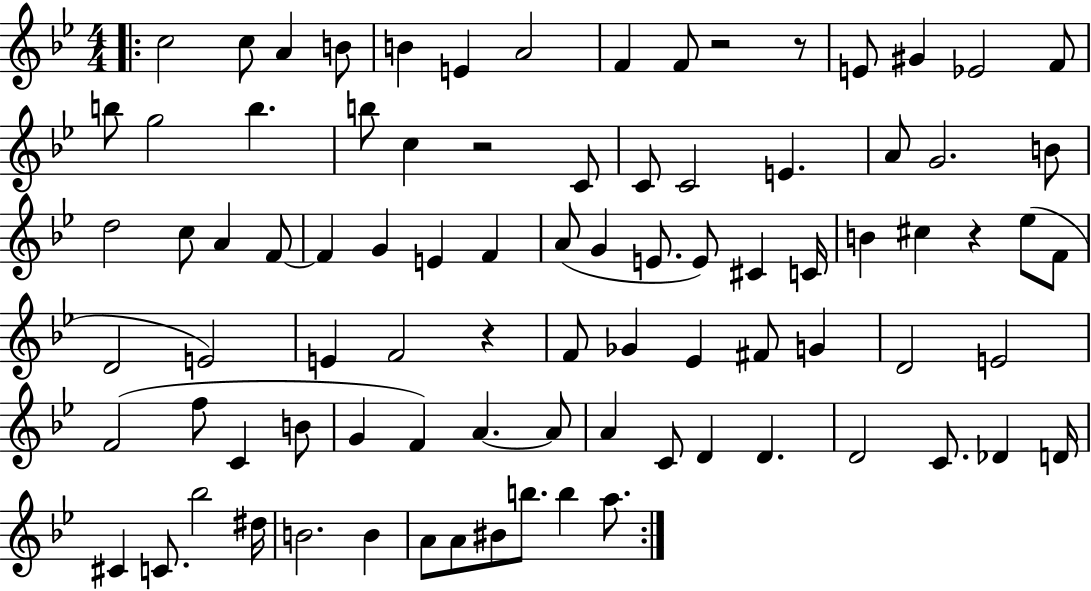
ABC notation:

X:1
T:
M:4/4
L:1/8
K:Bb
|: c4 c A2 =B | =B2 =E2 A4 | F2 F z4 z | =E ^G2 _E4 F |
=b g4 =b3 | =b c2 z4 C | C C4 =E3 | A G6 =B |
d4 c A2 F- | F2 G2 =E2 F2 | (A G2 =E3/2 =E) ^C2 =C/2 | =B2 ^c2 z2 (e F |
D4 =E4) | =E2 F4 z2 | F _G2 E2 ^F =G2 | D4 =E4 |
(F4 f C2 =B | G2 F2) A3- A | A2 C D2 D3 | D4 C3/2 _D2 =D/2 |
^C2 =C3/2 b4 ^d/2 | =B6 =B2 | A A ^B =b3/2 =b2 a3/2 :|